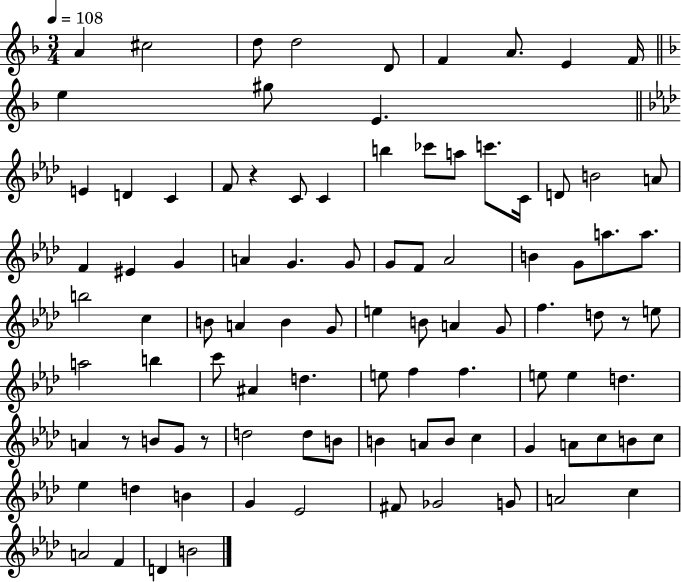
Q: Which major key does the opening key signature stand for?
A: F major